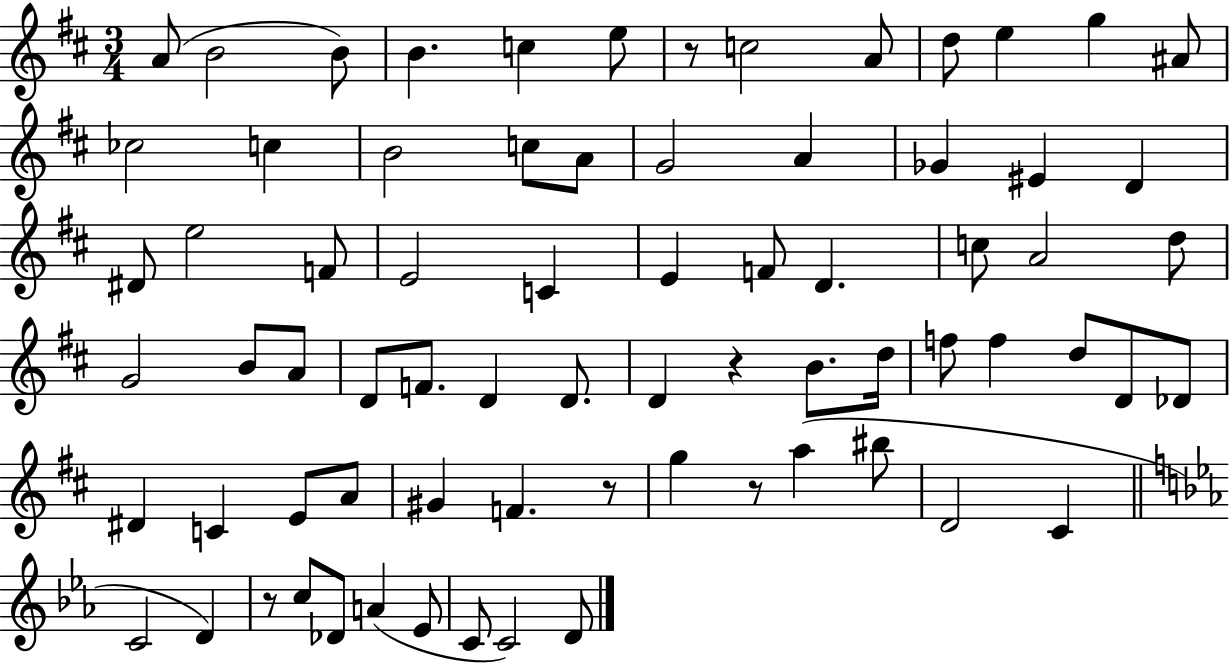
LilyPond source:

{
  \clef treble
  \numericTimeSignature
  \time 3/4
  \key d \major
  a'8( b'2 b'8) | b'4. c''4 e''8 | r8 c''2 a'8 | d''8 e''4 g''4 ais'8 | \break ces''2 c''4 | b'2 c''8 a'8 | g'2 a'4 | ges'4 eis'4 d'4 | \break dis'8 e''2 f'8 | e'2 c'4 | e'4 f'8 d'4. | c''8 a'2 d''8 | \break g'2 b'8 a'8 | d'8 f'8. d'4 d'8. | d'4 r4 b'8. d''16 | f''8 f''4 d''8 d'8 des'8 | \break dis'4 c'4 e'8 a'8 | gis'4 f'4. r8 | g''4 r8 a''4( bis''8 | d'2 cis'4 | \break \bar "||" \break \key ees \major c'2 d'4) | r8 c''8 des'8 a'4( ees'8 | c'8 c'2) d'8 | \bar "|."
}